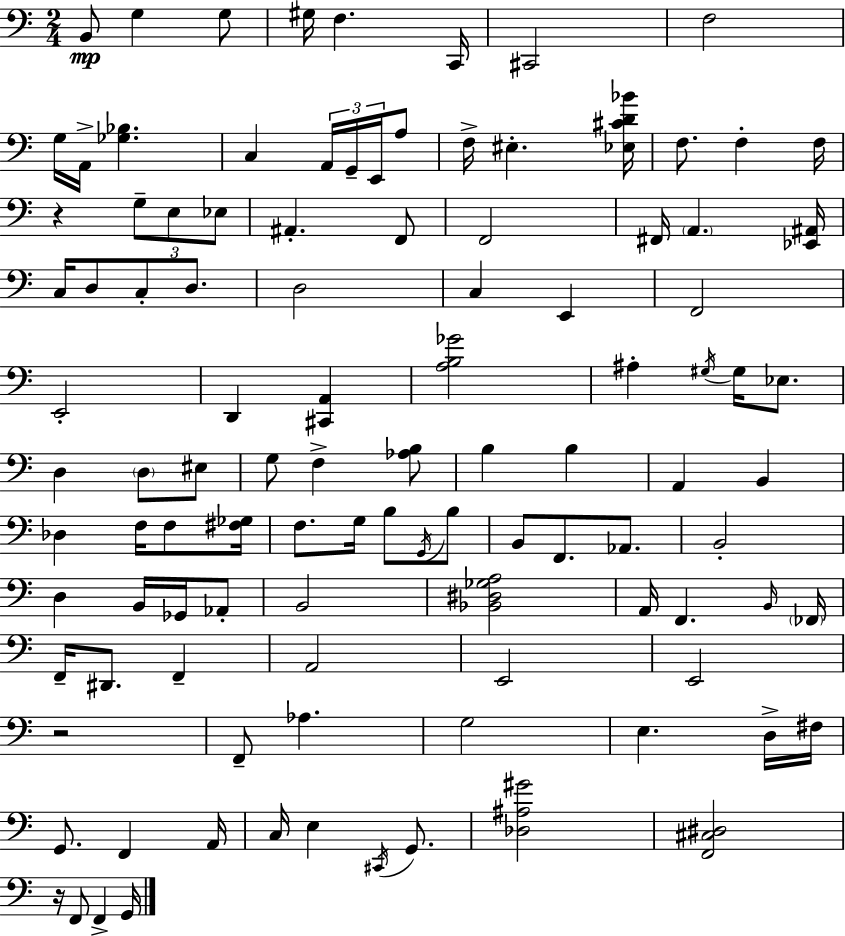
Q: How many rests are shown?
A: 3